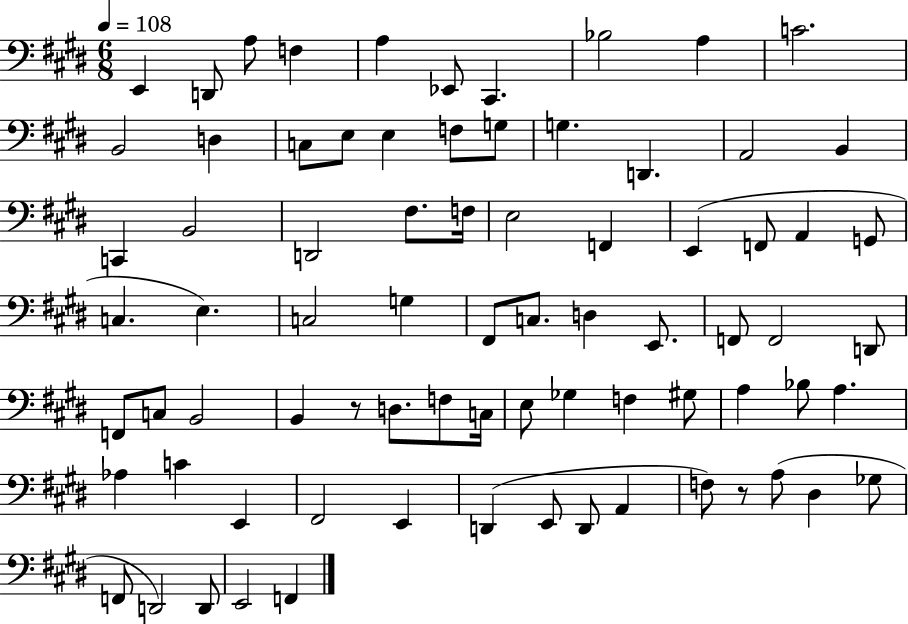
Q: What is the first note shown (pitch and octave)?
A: E2